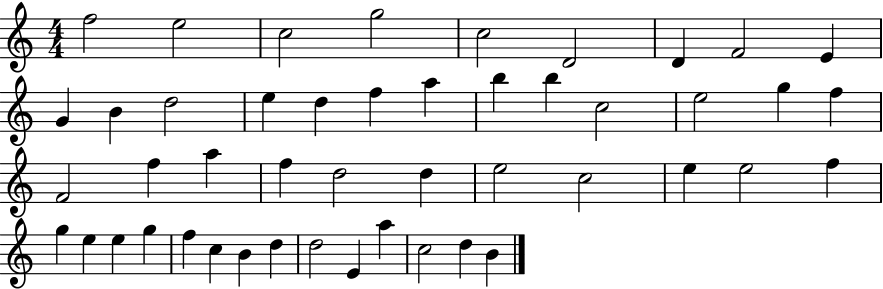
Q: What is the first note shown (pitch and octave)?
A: F5